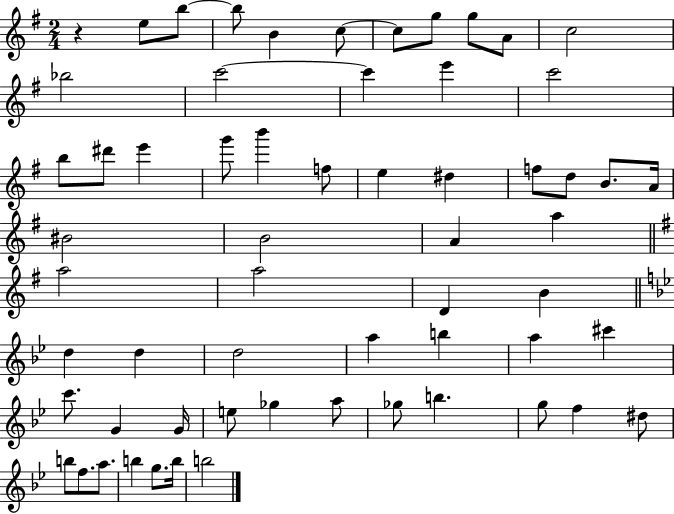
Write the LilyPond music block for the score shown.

{
  \clef treble
  \numericTimeSignature
  \time 2/4
  \key g \major
  r4 e''8 b''8~ | b''8 b'4 c''8~ | c''8 g''8 g''8 a'8 | c''2 | \break bes''2 | c'''2~ | c'''4 e'''4 | c'''2 | \break b''8 dis'''8 e'''4 | g'''8 b'''4 f''8 | e''4 dis''4 | f''8 d''8 b'8. a'16 | \break bis'2 | b'2 | a'4 a''4 | \bar "||" \break \key e \minor a''2 | a''2 | d'4 b'4 | \bar "||" \break \key g \minor d''4 d''4 | d''2 | a''4 b''4 | a''4 cis'''4 | \break c'''8. g'4 g'16 | e''8 ges''4 a''8 | ges''8 b''4. | g''8 f''4 dis''8 | \break b''8 f''8. a''8. | b''4 g''8. b''16 | b''2 | \bar "|."
}